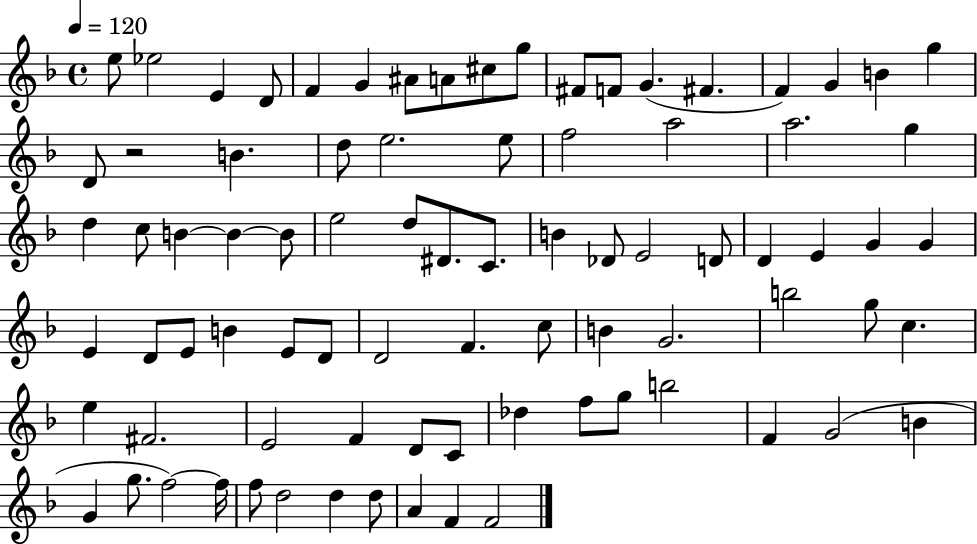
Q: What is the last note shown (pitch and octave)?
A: F4